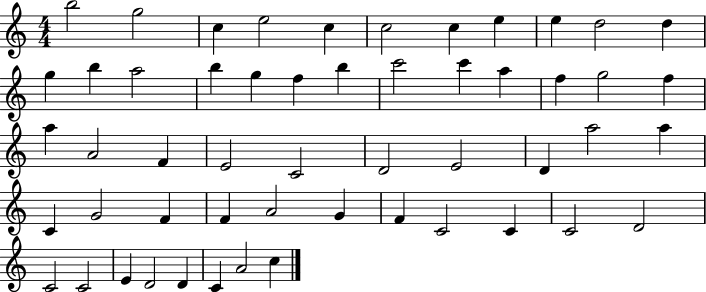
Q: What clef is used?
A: treble